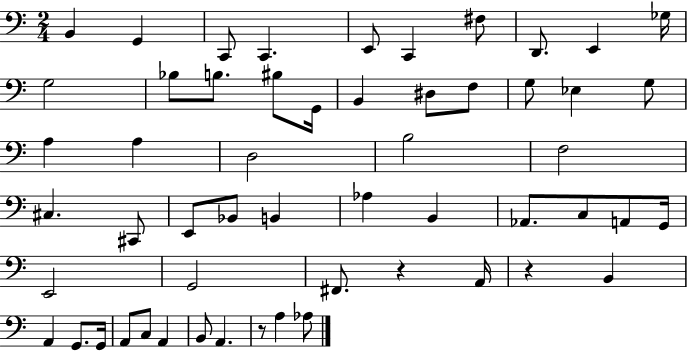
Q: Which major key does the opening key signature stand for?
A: C major